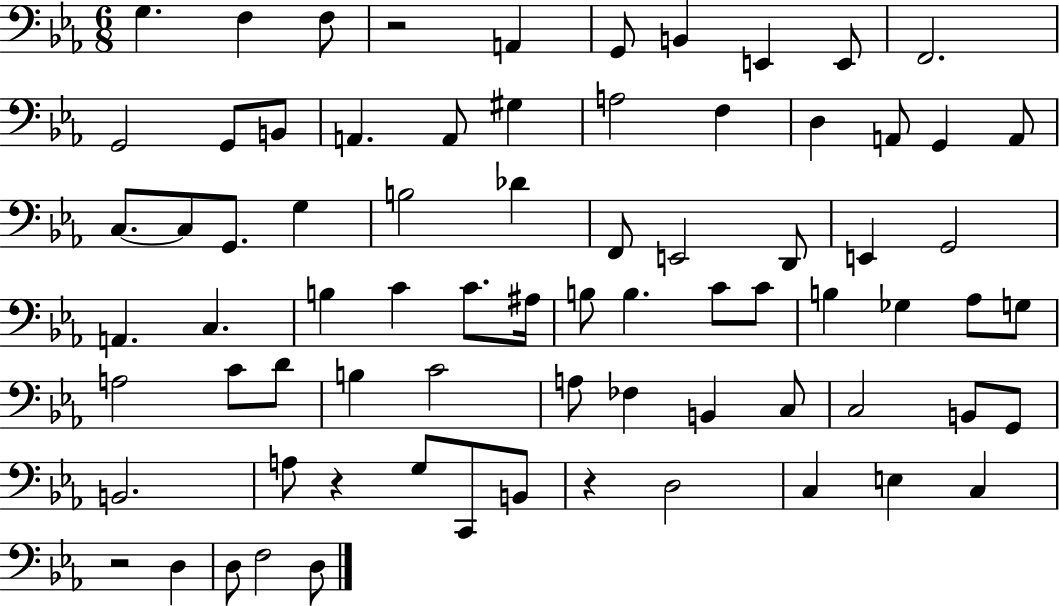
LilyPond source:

{
  \clef bass
  \numericTimeSignature
  \time 6/8
  \key ees \major
  g4. f4 f8 | r2 a,4 | g,8 b,4 e,4 e,8 | f,2. | \break g,2 g,8 b,8 | a,4. a,8 gis4 | a2 f4 | d4 a,8 g,4 a,8 | \break c8.~ c8 g,8. g4 | b2 des'4 | f,8 e,2 d,8 | e,4 g,2 | \break a,4. c4. | b4 c'4 c'8. ais16 | b8 b4. c'8 c'8 | b4 ges4 aes8 g8 | \break a2 c'8 d'8 | b4 c'2 | a8 fes4 b,4 c8 | c2 b,8 g,8 | \break b,2. | a8 r4 g8 c,8 b,8 | r4 d2 | c4 e4 c4 | \break r2 d4 | d8 f2 d8 | \bar "|."
}